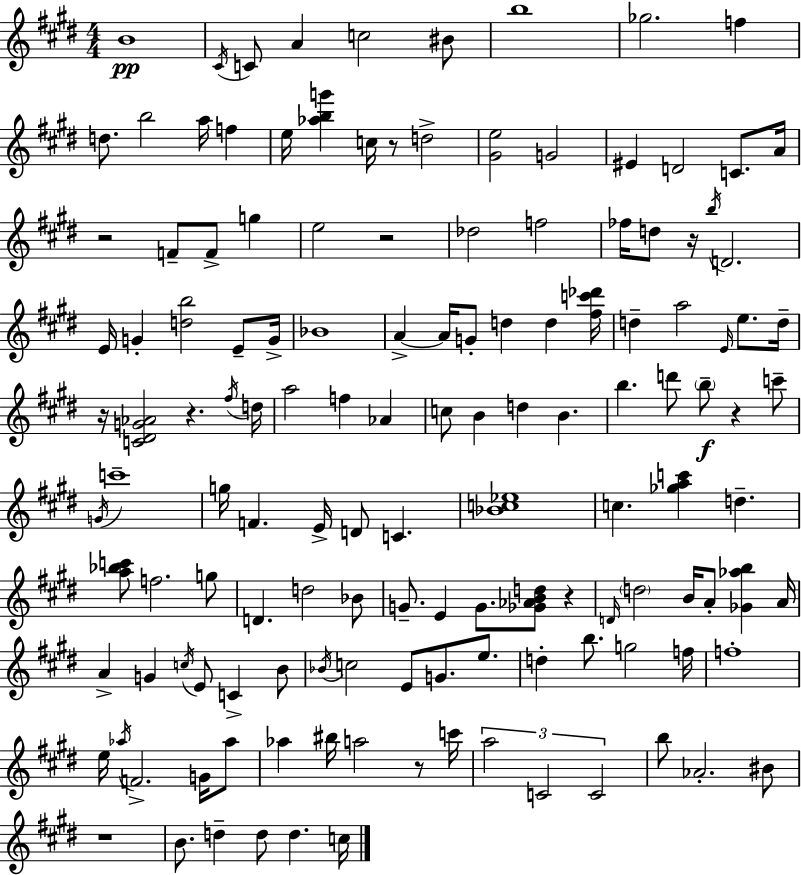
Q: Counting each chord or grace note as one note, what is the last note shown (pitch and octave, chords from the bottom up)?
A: C5